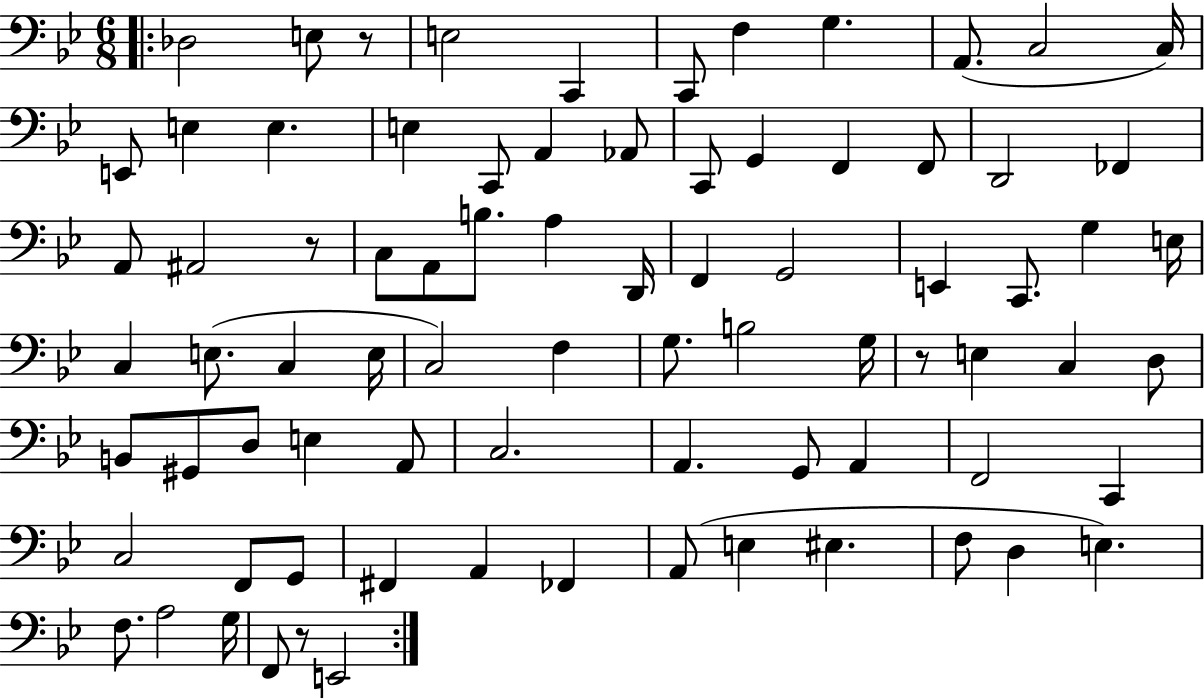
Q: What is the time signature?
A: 6/8